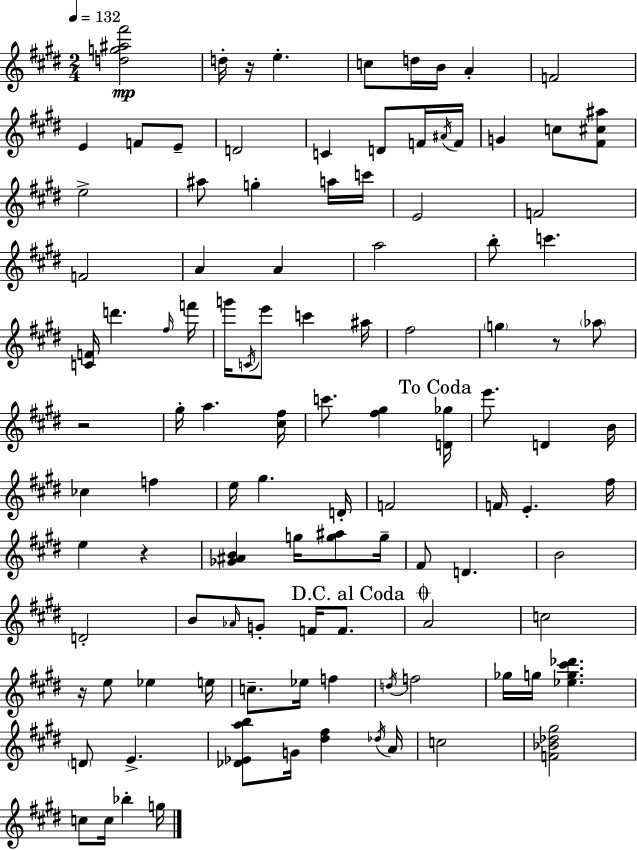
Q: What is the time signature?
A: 2/4